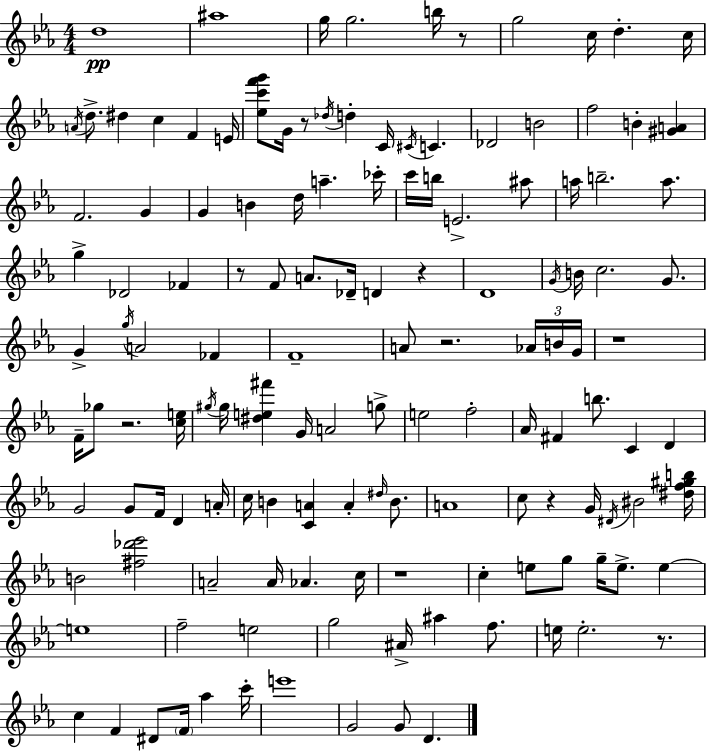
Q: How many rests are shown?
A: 10